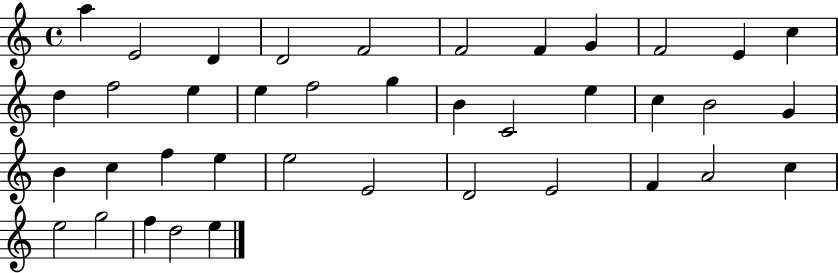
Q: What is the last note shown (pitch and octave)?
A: E5